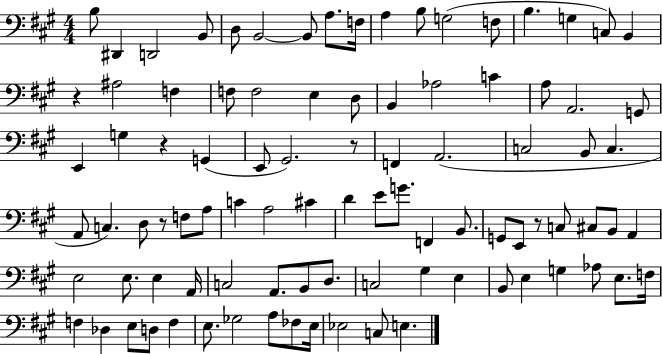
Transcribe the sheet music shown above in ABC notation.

X:1
T:
M:4/4
L:1/8
K:A clef=bass
B, ^D,,2 =D,,4 B,, | D, B,,4- B,, A,3/2 =F,/2 | A,2 B, (=G,4 =F, | B,3 =G,2 =C,) B,,2 |
z2 ^A,4 =F,2 | =F, =F,4 E,2 D, | B,,2 _A,4 =C2 | A, A,,6 =G,, |
E,,2 =G,2 z2 (=G,,2 | E,, G,,6) z | =F,,2 (A,,6 | =C,4 B,, =C,3 |
A,, =C,3) D, z =F, A, | =C2 A,4 ^C2 | D2 E =G3/2 =F,,2 B,,3/2 | =G,, E,, z =C, ^C, B,, A,,2 |
E,4 E,3/2 E,2 A,,/2 | =C,4 A,,3/2 B,, D,3/2 | =C,4 G,2 E,2 | B,, E,2 =G,2 _A, E,3/2 =F,/2 |
=F,2 _D,2 E, =D, =F,2 | E,3/2 _G,4 A, _F, E,/2 | _E,4 =C, =E,3 |]